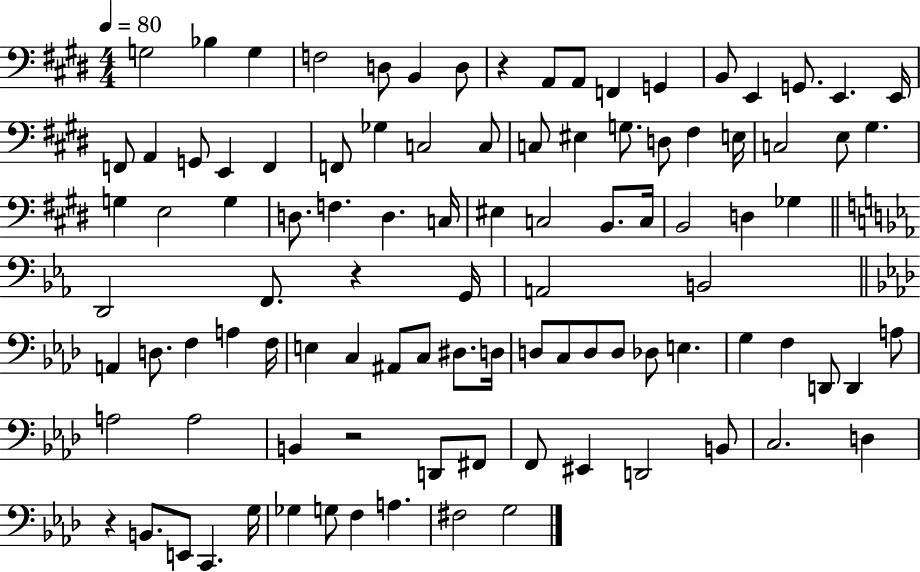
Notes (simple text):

G3/h Bb3/q G3/q F3/h D3/e B2/q D3/e R/q A2/e A2/e F2/q G2/q B2/e E2/q G2/e. E2/q. E2/s F2/e A2/q G2/e E2/q F2/q F2/e Gb3/q C3/h C3/e C3/e E#3/q G3/e. D3/e F#3/q E3/s C3/h E3/e G#3/q. G3/q E3/h G3/q D3/e. F3/q. D3/q. C3/s E#3/q C3/h B2/e. C3/s B2/h D3/q Gb3/q D2/h F2/e. R/q G2/s A2/h B2/h A2/q D3/e. F3/q A3/q F3/s E3/q C3/q A#2/e C3/e D#3/e. D3/s D3/e C3/e D3/e D3/e Db3/e E3/q. G3/q F3/q D2/e D2/q A3/e A3/h A3/h B2/q R/h D2/e F#2/e F2/e E#2/q D2/h B2/e C3/h. D3/q R/q B2/e. E2/e C2/q. G3/s Gb3/q G3/e F3/q A3/q. F#3/h G3/h